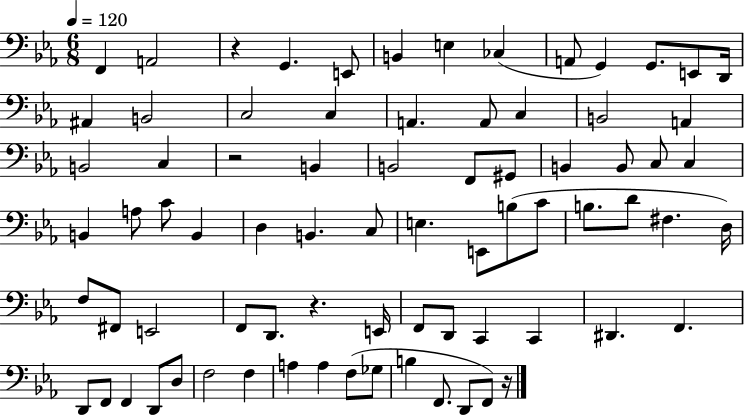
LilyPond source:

{
  \clef bass
  \numericTimeSignature
  \time 6/8
  \key ees \major
  \tempo 4 = 120
  f,4 a,2 | r4 g,4. e,8 | b,4 e4 ces4( | a,8 g,4) g,8. e,8 d,16 | \break ais,4 b,2 | c2 c4 | a,4. a,8 c4 | b,2 a,4 | \break b,2 c4 | r2 b,4 | b,2 f,8 gis,8 | b,4 b,8 c8 c4 | \break b,4 a8 c'8 b,4 | d4 b,4. c8 | e4. e,8 b8( c'8 | b8. d'8 fis4. d16) | \break f8 fis,8 e,2 | f,8 d,8. r4. e,16 | f,8 d,8 c,4 c,4 | dis,4. f,4. | \break d,8 f,8 f,4 d,8 d8 | f2 f4 | a4 a4 f8( ges8 | b4 f,8. d,8 f,8) r16 | \break \bar "|."
}